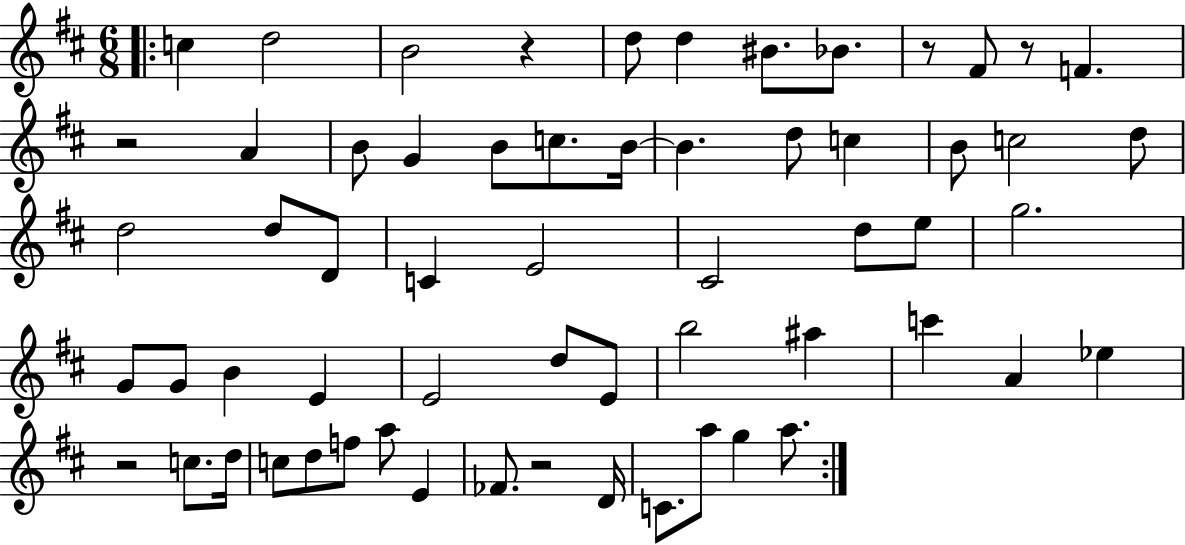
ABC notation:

X:1
T:
M:6/8
L:1/8
K:D
|: =c2 d4 | B4 z2 | d d2 ^B3/2 _B3/2 | z F z =F3 |
z4 A2 | B G2 B =c3/2 B/2- | B3 d =c2 | B =c4 d |
d4 d D | =C2 E4 | C4 d e | g6 |
G G B2 E2 | E4 d E | b4 ^a2 | =c'2 A2 _e2 |
z4 =c3/2 d/2 | =c d =f a E2 | _F3/2 z4 D/2 | =C3/2 a g2 a3/2 :|